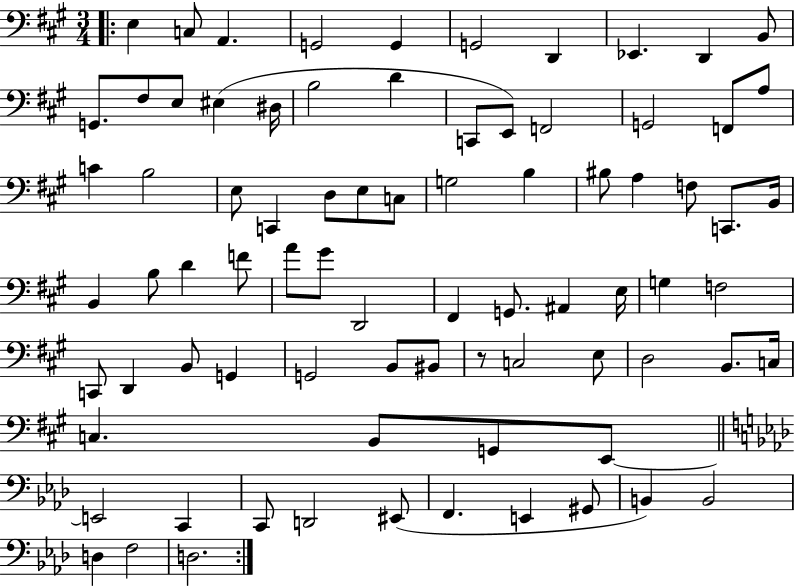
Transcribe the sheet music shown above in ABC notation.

X:1
T:
M:3/4
L:1/8
K:A clef=bass
|: E,2 =C, A,,3 | =G,,4 =G,,2 | =G,,4 D,,2 | _E,,3 D,,2 B,, |
=G,,3/2 F, E, (^E,2 ^D,/2 | B,4 D2 | =C,, E,,) =F,,4 | =G,,4 =F,, A, |
=C2 B,4 | E, =C,,2 D, E, =C, | =G,4 B,2 | ^B, A,2 =F, =C,,3/2 =B,,/2 |
B,,2 B, D2 =F | A G D,,4 | F,,2 =G,,3/2 ^A,,2 E,/2 | =G,2 =F,4 |
=C,, D,,2 B,, =G,,2 | =G,,4 B,, ^B,, | z =C,4 E, | D,4 B,,3/2 =C,/2 |
=C,3 B,, =G,, E,,- ||
K:Ab clef=bass
=E,,4 C,,2 | C,, =D,,4 (^E,, | F,,3 =E,,2 ^G,, | =B,,2) =B,,4 |
=D,2 F,4 | =D,6 :|